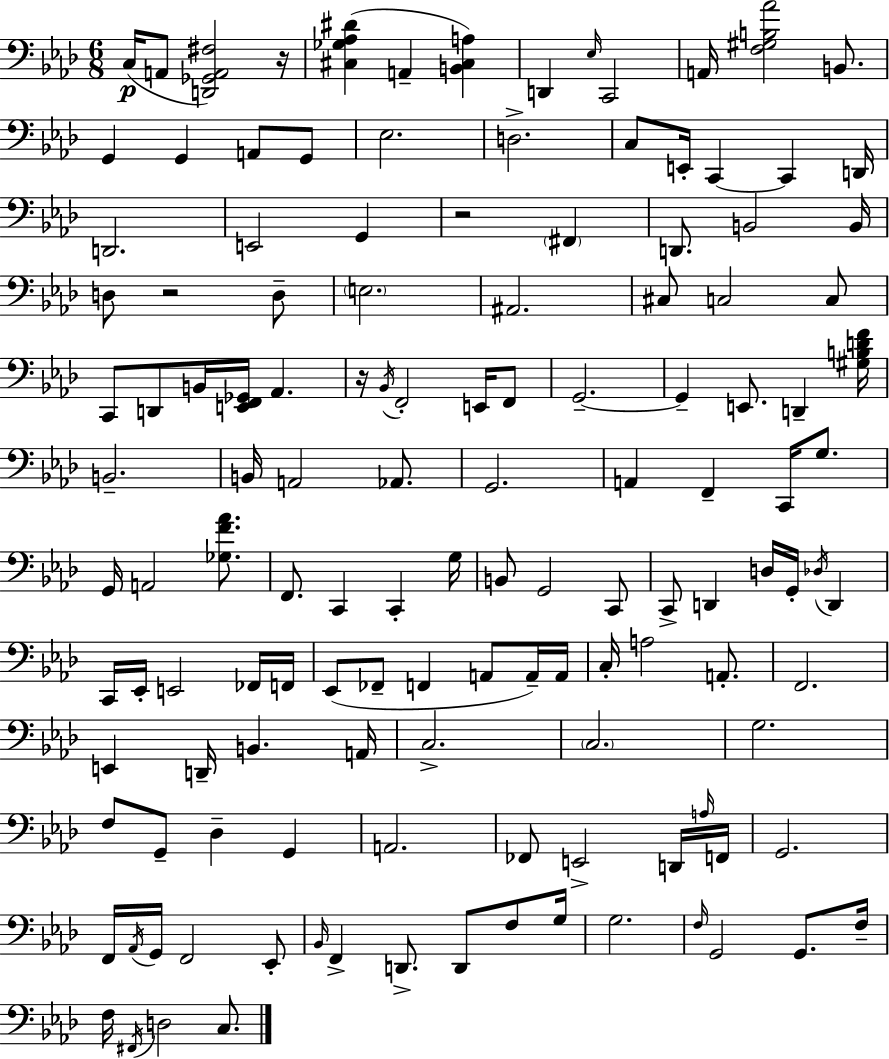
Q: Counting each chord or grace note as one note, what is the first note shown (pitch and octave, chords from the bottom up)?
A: C3